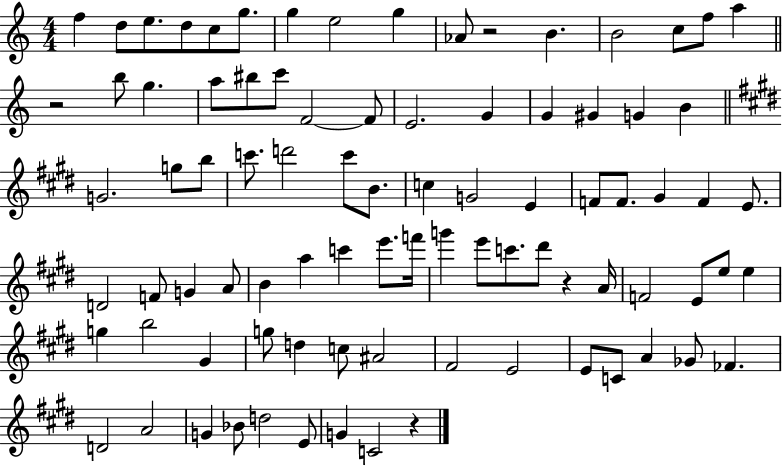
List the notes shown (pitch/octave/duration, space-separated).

F5/q D5/e E5/e. D5/e C5/e G5/e. G5/q E5/h G5/q Ab4/e R/h B4/q. B4/h C5/e F5/e A5/q R/h B5/e G5/q. A5/e B#5/e C6/e F4/h F4/e E4/h. G4/q G4/q G#4/q G4/q B4/q G4/h. G5/e B5/e C6/e. D6/h C6/e B4/e. C5/q G4/h E4/q F4/e F4/e. G#4/q F4/q E4/e. D4/h F4/e G4/q A4/e B4/q A5/q C6/q E6/e. F6/s G6/q E6/e C6/e. D#6/e R/q A4/s F4/h E4/e E5/e E5/q G5/q B5/h G#4/q G5/e D5/q C5/e A#4/h F#4/h E4/h E4/e C4/e A4/q Gb4/e Fb4/q. D4/h A4/h G4/q Bb4/e D5/h E4/e G4/q C4/h R/q